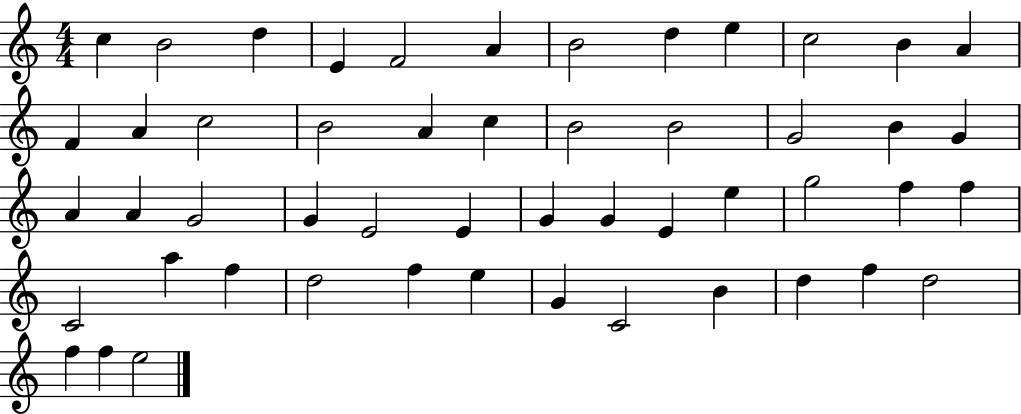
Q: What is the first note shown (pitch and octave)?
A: C5